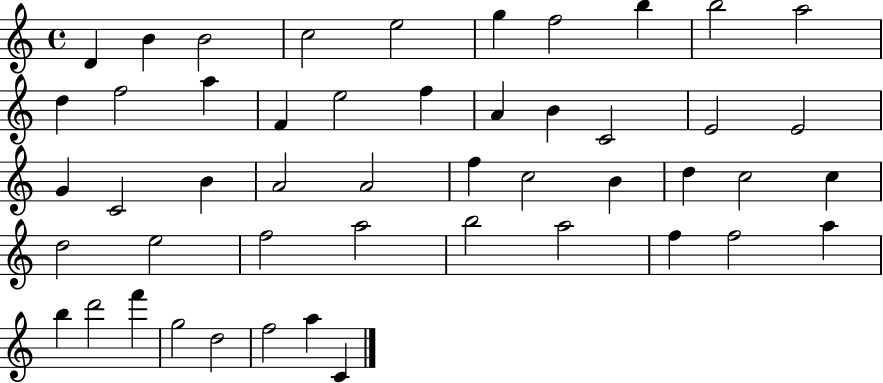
D4/q B4/q B4/h C5/h E5/h G5/q F5/h B5/q B5/h A5/h D5/q F5/h A5/q F4/q E5/h F5/q A4/q B4/q C4/h E4/h E4/h G4/q C4/h B4/q A4/h A4/h F5/q C5/h B4/q D5/q C5/h C5/q D5/h E5/h F5/h A5/h B5/h A5/h F5/q F5/h A5/q B5/q D6/h F6/q G5/h D5/h F5/h A5/q C4/q